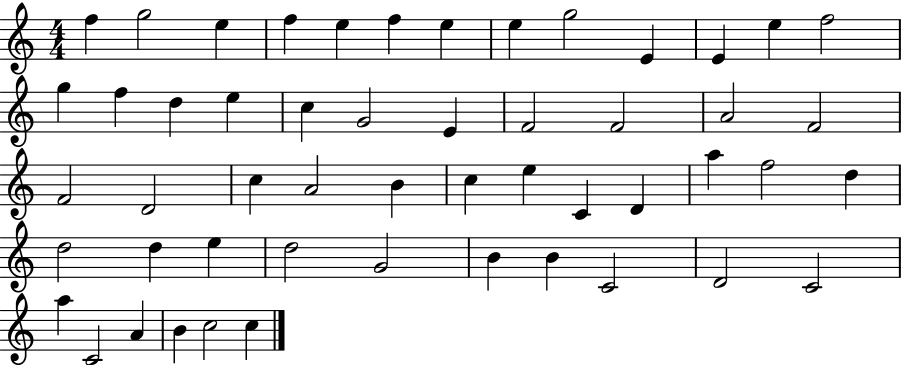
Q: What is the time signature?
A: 4/4